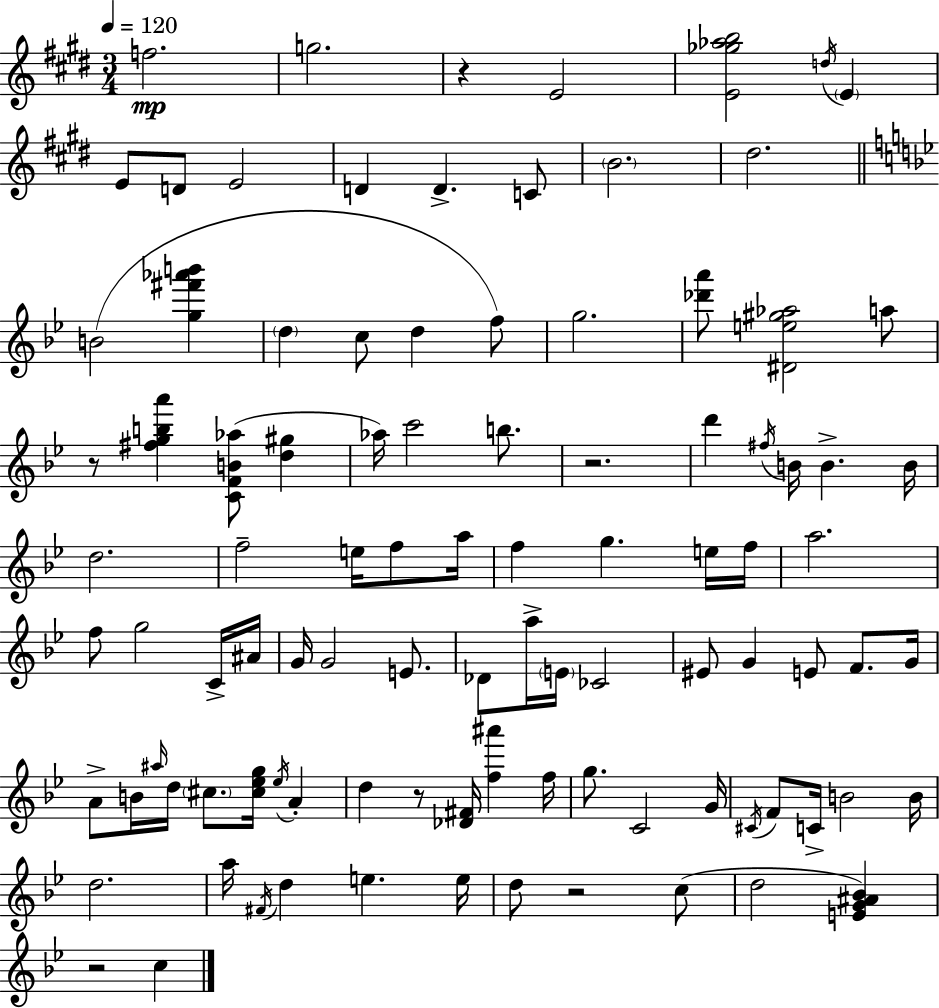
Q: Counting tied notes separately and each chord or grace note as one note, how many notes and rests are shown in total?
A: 98